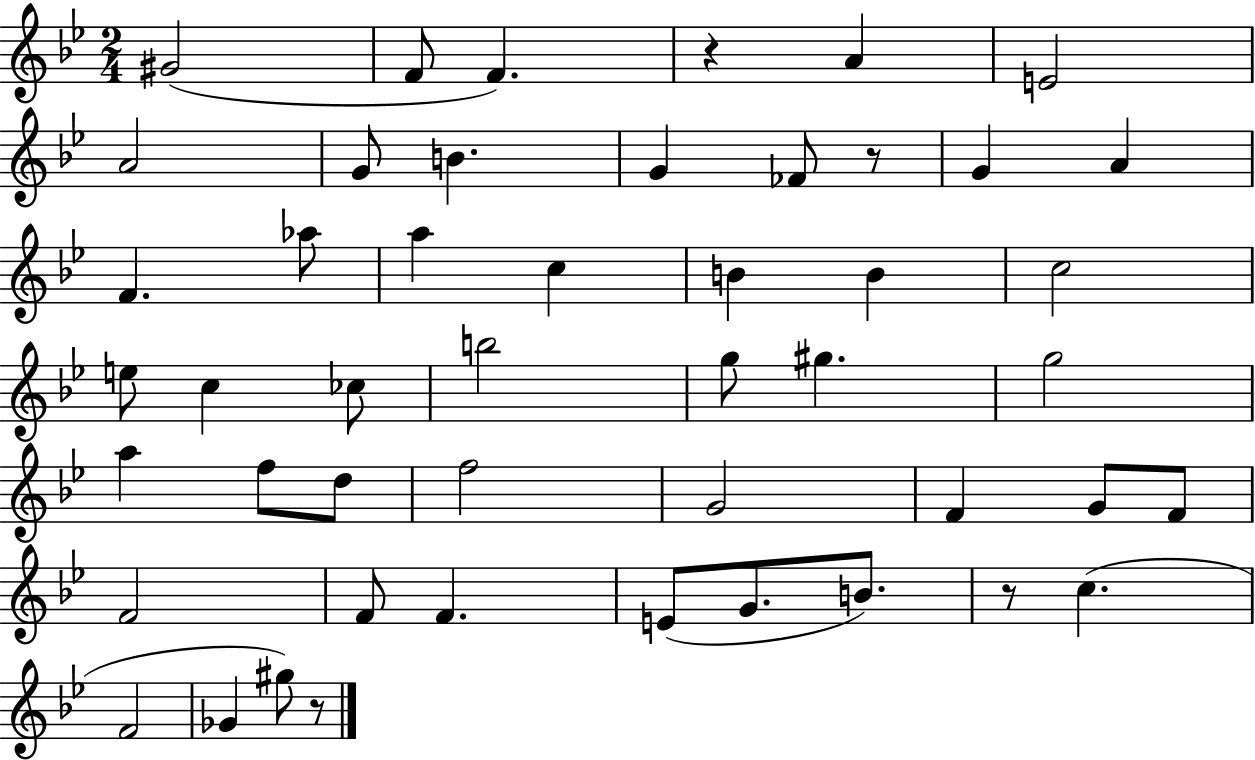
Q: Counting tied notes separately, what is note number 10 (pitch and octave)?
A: Fb4